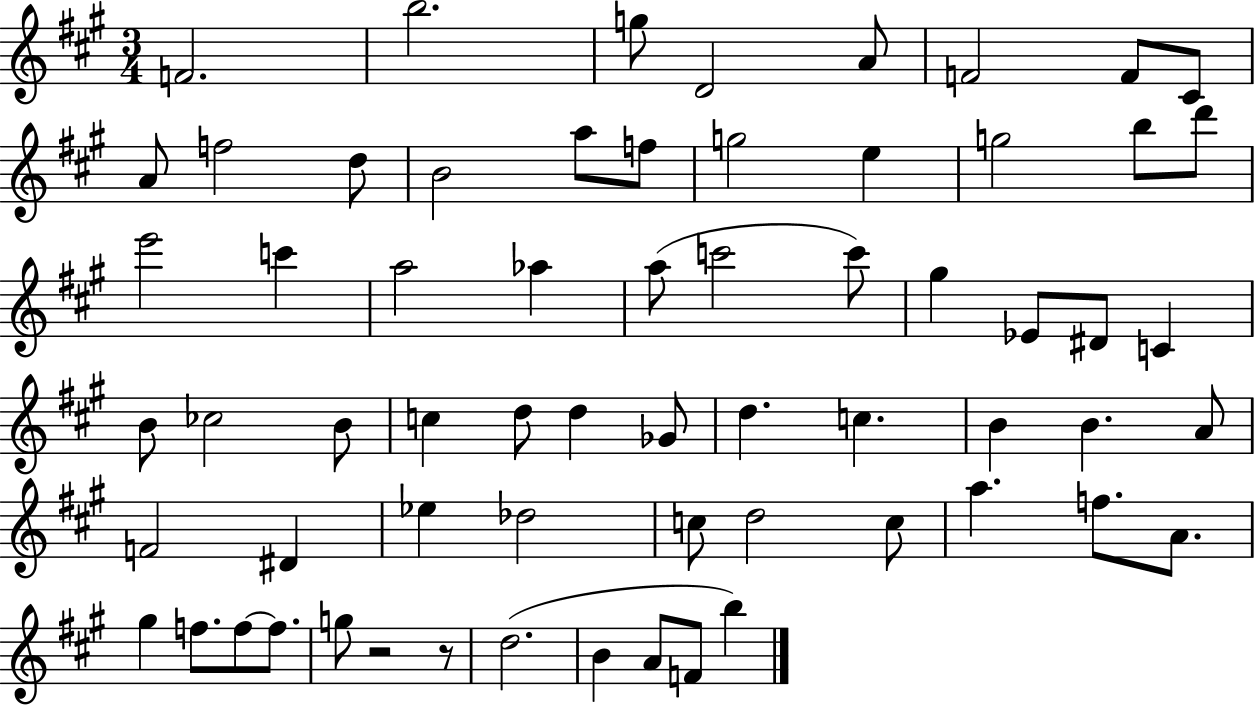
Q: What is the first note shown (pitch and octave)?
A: F4